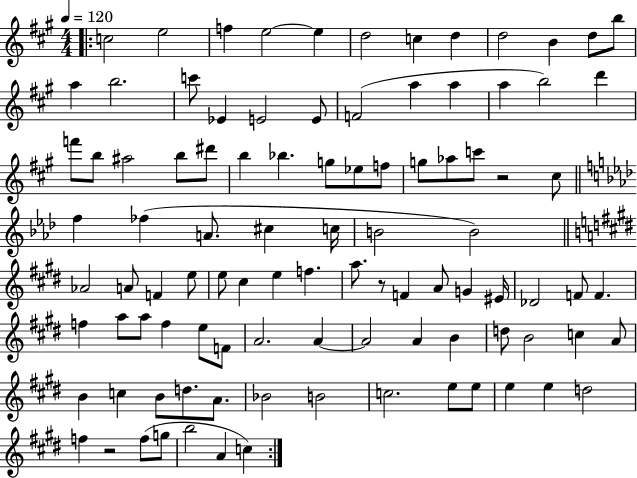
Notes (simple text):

C5/h E5/h F5/q E5/h E5/q D5/h C5/q D5/q D5/h B4/q D5/e B5/e A5/q B5/h. C6/e Eb4/q E4/h E4/e F4/h A5/q A5/q A5/q B5/h D6/q F6/e B5/e A#5/h B5/e D#6/e B5/q Bb5/q. G5/e Eb5/e F5/e G5/e Ab5/e C6/e R/h C#5/e F5/q Fb5/q A4/e. C#5/q C5/s B4/h B4/h Ab4/h A4/e F4/q E5/e E5/e C#5/q E5/q F5/q. A5/e. R/e F4/q A4/e G4/q E#4/s Db4/h F4/e F4/q. F5/q A5/e A5/e F5/q E5/e F4/e A4/h. A4/q A4/h A4/q B4/q D5/e B4/h C5/q A4/e B4/q C5/q B4/e D5/e. A4/e. Bb4/h B4/h C5/h. E5/e E5/e E5/q E5/q D5/h F5/q R/h F5/e G5/e B5/h A4/q C5/q